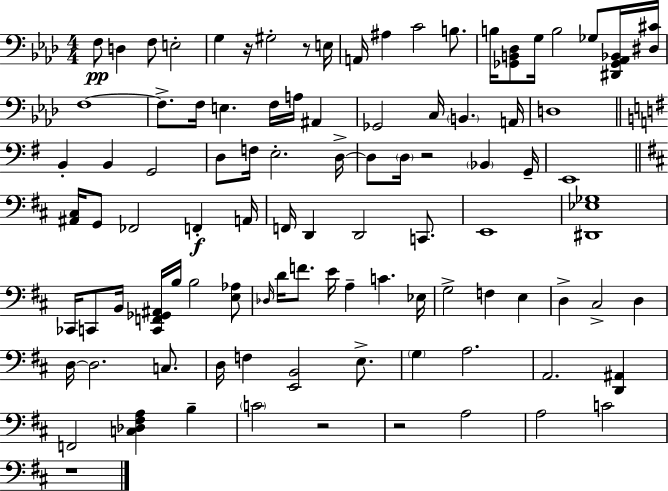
F3/e D3/q F3/e E3/h G3/q R/s G#3/h R/e E3/s A2/s A#3/q C4/h B3/e. B3/s [Gb2,B2,Db3]/e G3/s B3/h Gb3/e [D#2,Gb2,Ab2,Bb2]/s [D#3,C#4]/s F3/w F3/e. F3/s E3/q. F3/s A3/s A#2/q Gb2/h C3/s B2/q. A2/s D3/w B2/q B2/q G2/h D3/e F3/s E3/h. D3/s D3/e D3/s R/h Bb2/q G2/s E2/w [A#2,C#3]/s G2/e Fb2/h F2/q A2/s F2/s D2/q D2/h C2/e. E2/w [D#2,Eb3,Gb3]/w Cb2/s C2/e B2/s [C2,F2,Gb2,A#2]/s B3/s B3/h [E3,Ab3]/e {Db3/s} D4/s F4/e. E4/s A3/q C4/q. Eb3/s G3/h F3/q E3/q D3/q C#3/h D3/q D3/s D3/h. C3/e. D3/s F3/q [E2,B2]/h E3/e. G3/q A3/h. A2/h. [D2,A#2]/q F2/h [C3,Db3,F#3,A3]/q B3/q C4/h R/h R/h A3/h A3/h C4/h R/w